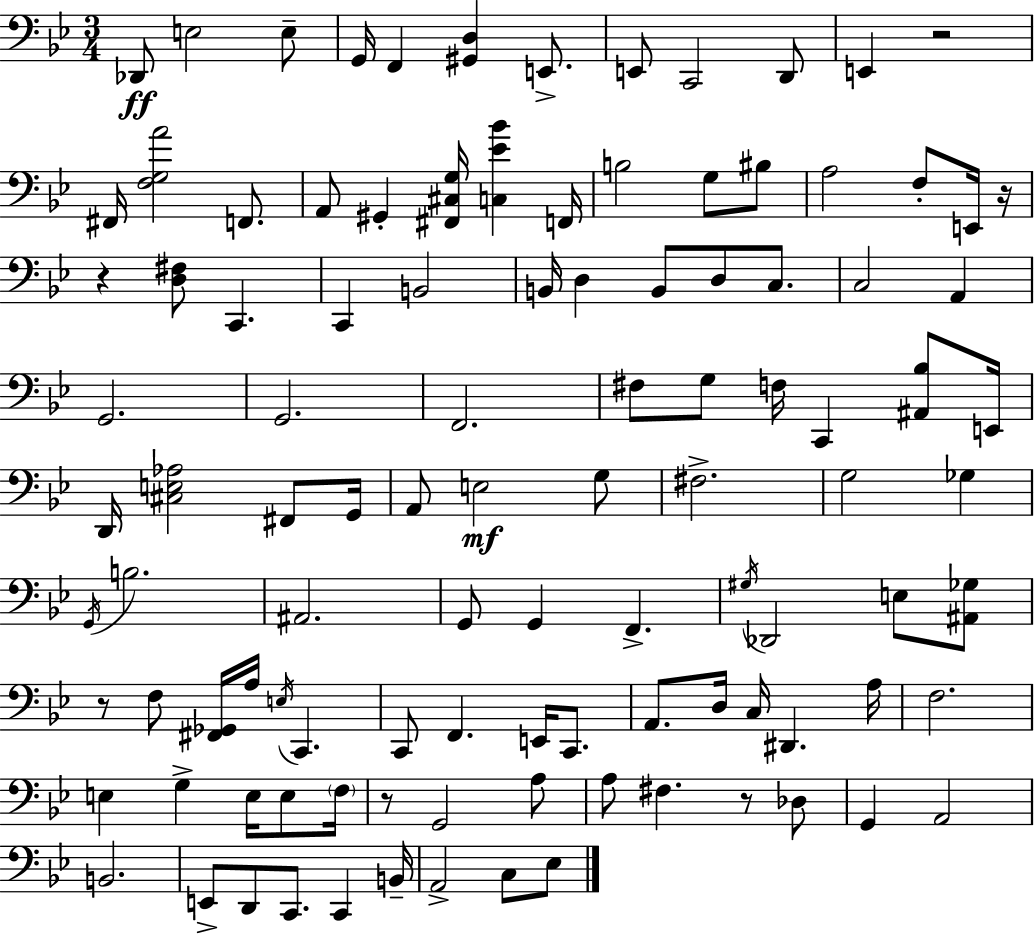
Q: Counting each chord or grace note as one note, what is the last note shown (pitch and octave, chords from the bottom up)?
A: Eb3